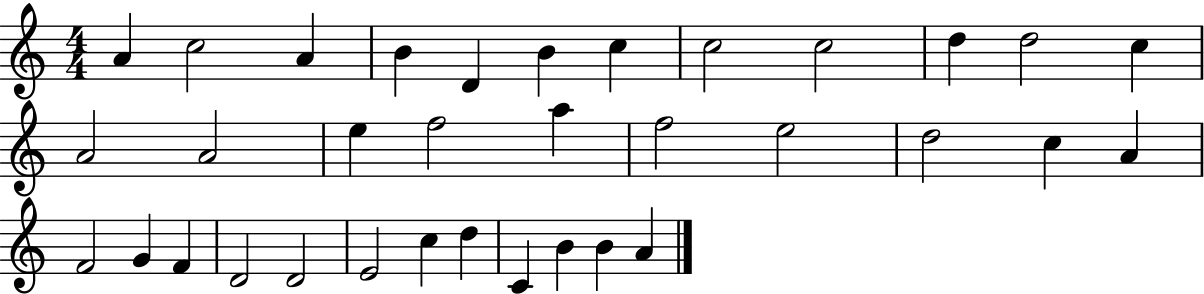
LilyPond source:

{
  \clef treble
  \numericTimeSignature
  \time 4/4
  \key c \major
  a'4 c''2 a'4 | b'4 d'4 b'4 c''4 | c''2 c''2 | d''4 d''2 c''4 | \break a'2 a'2 | e''4 f''2 a''4 | f''2 e''2 | d''2 c''4 a'4 | \break f'2 g'4 f'4 | d'2 d'2 | e'2 c''4 d''4 | c'4 b'4 b'4 a'4 | \break \bar "|."
}